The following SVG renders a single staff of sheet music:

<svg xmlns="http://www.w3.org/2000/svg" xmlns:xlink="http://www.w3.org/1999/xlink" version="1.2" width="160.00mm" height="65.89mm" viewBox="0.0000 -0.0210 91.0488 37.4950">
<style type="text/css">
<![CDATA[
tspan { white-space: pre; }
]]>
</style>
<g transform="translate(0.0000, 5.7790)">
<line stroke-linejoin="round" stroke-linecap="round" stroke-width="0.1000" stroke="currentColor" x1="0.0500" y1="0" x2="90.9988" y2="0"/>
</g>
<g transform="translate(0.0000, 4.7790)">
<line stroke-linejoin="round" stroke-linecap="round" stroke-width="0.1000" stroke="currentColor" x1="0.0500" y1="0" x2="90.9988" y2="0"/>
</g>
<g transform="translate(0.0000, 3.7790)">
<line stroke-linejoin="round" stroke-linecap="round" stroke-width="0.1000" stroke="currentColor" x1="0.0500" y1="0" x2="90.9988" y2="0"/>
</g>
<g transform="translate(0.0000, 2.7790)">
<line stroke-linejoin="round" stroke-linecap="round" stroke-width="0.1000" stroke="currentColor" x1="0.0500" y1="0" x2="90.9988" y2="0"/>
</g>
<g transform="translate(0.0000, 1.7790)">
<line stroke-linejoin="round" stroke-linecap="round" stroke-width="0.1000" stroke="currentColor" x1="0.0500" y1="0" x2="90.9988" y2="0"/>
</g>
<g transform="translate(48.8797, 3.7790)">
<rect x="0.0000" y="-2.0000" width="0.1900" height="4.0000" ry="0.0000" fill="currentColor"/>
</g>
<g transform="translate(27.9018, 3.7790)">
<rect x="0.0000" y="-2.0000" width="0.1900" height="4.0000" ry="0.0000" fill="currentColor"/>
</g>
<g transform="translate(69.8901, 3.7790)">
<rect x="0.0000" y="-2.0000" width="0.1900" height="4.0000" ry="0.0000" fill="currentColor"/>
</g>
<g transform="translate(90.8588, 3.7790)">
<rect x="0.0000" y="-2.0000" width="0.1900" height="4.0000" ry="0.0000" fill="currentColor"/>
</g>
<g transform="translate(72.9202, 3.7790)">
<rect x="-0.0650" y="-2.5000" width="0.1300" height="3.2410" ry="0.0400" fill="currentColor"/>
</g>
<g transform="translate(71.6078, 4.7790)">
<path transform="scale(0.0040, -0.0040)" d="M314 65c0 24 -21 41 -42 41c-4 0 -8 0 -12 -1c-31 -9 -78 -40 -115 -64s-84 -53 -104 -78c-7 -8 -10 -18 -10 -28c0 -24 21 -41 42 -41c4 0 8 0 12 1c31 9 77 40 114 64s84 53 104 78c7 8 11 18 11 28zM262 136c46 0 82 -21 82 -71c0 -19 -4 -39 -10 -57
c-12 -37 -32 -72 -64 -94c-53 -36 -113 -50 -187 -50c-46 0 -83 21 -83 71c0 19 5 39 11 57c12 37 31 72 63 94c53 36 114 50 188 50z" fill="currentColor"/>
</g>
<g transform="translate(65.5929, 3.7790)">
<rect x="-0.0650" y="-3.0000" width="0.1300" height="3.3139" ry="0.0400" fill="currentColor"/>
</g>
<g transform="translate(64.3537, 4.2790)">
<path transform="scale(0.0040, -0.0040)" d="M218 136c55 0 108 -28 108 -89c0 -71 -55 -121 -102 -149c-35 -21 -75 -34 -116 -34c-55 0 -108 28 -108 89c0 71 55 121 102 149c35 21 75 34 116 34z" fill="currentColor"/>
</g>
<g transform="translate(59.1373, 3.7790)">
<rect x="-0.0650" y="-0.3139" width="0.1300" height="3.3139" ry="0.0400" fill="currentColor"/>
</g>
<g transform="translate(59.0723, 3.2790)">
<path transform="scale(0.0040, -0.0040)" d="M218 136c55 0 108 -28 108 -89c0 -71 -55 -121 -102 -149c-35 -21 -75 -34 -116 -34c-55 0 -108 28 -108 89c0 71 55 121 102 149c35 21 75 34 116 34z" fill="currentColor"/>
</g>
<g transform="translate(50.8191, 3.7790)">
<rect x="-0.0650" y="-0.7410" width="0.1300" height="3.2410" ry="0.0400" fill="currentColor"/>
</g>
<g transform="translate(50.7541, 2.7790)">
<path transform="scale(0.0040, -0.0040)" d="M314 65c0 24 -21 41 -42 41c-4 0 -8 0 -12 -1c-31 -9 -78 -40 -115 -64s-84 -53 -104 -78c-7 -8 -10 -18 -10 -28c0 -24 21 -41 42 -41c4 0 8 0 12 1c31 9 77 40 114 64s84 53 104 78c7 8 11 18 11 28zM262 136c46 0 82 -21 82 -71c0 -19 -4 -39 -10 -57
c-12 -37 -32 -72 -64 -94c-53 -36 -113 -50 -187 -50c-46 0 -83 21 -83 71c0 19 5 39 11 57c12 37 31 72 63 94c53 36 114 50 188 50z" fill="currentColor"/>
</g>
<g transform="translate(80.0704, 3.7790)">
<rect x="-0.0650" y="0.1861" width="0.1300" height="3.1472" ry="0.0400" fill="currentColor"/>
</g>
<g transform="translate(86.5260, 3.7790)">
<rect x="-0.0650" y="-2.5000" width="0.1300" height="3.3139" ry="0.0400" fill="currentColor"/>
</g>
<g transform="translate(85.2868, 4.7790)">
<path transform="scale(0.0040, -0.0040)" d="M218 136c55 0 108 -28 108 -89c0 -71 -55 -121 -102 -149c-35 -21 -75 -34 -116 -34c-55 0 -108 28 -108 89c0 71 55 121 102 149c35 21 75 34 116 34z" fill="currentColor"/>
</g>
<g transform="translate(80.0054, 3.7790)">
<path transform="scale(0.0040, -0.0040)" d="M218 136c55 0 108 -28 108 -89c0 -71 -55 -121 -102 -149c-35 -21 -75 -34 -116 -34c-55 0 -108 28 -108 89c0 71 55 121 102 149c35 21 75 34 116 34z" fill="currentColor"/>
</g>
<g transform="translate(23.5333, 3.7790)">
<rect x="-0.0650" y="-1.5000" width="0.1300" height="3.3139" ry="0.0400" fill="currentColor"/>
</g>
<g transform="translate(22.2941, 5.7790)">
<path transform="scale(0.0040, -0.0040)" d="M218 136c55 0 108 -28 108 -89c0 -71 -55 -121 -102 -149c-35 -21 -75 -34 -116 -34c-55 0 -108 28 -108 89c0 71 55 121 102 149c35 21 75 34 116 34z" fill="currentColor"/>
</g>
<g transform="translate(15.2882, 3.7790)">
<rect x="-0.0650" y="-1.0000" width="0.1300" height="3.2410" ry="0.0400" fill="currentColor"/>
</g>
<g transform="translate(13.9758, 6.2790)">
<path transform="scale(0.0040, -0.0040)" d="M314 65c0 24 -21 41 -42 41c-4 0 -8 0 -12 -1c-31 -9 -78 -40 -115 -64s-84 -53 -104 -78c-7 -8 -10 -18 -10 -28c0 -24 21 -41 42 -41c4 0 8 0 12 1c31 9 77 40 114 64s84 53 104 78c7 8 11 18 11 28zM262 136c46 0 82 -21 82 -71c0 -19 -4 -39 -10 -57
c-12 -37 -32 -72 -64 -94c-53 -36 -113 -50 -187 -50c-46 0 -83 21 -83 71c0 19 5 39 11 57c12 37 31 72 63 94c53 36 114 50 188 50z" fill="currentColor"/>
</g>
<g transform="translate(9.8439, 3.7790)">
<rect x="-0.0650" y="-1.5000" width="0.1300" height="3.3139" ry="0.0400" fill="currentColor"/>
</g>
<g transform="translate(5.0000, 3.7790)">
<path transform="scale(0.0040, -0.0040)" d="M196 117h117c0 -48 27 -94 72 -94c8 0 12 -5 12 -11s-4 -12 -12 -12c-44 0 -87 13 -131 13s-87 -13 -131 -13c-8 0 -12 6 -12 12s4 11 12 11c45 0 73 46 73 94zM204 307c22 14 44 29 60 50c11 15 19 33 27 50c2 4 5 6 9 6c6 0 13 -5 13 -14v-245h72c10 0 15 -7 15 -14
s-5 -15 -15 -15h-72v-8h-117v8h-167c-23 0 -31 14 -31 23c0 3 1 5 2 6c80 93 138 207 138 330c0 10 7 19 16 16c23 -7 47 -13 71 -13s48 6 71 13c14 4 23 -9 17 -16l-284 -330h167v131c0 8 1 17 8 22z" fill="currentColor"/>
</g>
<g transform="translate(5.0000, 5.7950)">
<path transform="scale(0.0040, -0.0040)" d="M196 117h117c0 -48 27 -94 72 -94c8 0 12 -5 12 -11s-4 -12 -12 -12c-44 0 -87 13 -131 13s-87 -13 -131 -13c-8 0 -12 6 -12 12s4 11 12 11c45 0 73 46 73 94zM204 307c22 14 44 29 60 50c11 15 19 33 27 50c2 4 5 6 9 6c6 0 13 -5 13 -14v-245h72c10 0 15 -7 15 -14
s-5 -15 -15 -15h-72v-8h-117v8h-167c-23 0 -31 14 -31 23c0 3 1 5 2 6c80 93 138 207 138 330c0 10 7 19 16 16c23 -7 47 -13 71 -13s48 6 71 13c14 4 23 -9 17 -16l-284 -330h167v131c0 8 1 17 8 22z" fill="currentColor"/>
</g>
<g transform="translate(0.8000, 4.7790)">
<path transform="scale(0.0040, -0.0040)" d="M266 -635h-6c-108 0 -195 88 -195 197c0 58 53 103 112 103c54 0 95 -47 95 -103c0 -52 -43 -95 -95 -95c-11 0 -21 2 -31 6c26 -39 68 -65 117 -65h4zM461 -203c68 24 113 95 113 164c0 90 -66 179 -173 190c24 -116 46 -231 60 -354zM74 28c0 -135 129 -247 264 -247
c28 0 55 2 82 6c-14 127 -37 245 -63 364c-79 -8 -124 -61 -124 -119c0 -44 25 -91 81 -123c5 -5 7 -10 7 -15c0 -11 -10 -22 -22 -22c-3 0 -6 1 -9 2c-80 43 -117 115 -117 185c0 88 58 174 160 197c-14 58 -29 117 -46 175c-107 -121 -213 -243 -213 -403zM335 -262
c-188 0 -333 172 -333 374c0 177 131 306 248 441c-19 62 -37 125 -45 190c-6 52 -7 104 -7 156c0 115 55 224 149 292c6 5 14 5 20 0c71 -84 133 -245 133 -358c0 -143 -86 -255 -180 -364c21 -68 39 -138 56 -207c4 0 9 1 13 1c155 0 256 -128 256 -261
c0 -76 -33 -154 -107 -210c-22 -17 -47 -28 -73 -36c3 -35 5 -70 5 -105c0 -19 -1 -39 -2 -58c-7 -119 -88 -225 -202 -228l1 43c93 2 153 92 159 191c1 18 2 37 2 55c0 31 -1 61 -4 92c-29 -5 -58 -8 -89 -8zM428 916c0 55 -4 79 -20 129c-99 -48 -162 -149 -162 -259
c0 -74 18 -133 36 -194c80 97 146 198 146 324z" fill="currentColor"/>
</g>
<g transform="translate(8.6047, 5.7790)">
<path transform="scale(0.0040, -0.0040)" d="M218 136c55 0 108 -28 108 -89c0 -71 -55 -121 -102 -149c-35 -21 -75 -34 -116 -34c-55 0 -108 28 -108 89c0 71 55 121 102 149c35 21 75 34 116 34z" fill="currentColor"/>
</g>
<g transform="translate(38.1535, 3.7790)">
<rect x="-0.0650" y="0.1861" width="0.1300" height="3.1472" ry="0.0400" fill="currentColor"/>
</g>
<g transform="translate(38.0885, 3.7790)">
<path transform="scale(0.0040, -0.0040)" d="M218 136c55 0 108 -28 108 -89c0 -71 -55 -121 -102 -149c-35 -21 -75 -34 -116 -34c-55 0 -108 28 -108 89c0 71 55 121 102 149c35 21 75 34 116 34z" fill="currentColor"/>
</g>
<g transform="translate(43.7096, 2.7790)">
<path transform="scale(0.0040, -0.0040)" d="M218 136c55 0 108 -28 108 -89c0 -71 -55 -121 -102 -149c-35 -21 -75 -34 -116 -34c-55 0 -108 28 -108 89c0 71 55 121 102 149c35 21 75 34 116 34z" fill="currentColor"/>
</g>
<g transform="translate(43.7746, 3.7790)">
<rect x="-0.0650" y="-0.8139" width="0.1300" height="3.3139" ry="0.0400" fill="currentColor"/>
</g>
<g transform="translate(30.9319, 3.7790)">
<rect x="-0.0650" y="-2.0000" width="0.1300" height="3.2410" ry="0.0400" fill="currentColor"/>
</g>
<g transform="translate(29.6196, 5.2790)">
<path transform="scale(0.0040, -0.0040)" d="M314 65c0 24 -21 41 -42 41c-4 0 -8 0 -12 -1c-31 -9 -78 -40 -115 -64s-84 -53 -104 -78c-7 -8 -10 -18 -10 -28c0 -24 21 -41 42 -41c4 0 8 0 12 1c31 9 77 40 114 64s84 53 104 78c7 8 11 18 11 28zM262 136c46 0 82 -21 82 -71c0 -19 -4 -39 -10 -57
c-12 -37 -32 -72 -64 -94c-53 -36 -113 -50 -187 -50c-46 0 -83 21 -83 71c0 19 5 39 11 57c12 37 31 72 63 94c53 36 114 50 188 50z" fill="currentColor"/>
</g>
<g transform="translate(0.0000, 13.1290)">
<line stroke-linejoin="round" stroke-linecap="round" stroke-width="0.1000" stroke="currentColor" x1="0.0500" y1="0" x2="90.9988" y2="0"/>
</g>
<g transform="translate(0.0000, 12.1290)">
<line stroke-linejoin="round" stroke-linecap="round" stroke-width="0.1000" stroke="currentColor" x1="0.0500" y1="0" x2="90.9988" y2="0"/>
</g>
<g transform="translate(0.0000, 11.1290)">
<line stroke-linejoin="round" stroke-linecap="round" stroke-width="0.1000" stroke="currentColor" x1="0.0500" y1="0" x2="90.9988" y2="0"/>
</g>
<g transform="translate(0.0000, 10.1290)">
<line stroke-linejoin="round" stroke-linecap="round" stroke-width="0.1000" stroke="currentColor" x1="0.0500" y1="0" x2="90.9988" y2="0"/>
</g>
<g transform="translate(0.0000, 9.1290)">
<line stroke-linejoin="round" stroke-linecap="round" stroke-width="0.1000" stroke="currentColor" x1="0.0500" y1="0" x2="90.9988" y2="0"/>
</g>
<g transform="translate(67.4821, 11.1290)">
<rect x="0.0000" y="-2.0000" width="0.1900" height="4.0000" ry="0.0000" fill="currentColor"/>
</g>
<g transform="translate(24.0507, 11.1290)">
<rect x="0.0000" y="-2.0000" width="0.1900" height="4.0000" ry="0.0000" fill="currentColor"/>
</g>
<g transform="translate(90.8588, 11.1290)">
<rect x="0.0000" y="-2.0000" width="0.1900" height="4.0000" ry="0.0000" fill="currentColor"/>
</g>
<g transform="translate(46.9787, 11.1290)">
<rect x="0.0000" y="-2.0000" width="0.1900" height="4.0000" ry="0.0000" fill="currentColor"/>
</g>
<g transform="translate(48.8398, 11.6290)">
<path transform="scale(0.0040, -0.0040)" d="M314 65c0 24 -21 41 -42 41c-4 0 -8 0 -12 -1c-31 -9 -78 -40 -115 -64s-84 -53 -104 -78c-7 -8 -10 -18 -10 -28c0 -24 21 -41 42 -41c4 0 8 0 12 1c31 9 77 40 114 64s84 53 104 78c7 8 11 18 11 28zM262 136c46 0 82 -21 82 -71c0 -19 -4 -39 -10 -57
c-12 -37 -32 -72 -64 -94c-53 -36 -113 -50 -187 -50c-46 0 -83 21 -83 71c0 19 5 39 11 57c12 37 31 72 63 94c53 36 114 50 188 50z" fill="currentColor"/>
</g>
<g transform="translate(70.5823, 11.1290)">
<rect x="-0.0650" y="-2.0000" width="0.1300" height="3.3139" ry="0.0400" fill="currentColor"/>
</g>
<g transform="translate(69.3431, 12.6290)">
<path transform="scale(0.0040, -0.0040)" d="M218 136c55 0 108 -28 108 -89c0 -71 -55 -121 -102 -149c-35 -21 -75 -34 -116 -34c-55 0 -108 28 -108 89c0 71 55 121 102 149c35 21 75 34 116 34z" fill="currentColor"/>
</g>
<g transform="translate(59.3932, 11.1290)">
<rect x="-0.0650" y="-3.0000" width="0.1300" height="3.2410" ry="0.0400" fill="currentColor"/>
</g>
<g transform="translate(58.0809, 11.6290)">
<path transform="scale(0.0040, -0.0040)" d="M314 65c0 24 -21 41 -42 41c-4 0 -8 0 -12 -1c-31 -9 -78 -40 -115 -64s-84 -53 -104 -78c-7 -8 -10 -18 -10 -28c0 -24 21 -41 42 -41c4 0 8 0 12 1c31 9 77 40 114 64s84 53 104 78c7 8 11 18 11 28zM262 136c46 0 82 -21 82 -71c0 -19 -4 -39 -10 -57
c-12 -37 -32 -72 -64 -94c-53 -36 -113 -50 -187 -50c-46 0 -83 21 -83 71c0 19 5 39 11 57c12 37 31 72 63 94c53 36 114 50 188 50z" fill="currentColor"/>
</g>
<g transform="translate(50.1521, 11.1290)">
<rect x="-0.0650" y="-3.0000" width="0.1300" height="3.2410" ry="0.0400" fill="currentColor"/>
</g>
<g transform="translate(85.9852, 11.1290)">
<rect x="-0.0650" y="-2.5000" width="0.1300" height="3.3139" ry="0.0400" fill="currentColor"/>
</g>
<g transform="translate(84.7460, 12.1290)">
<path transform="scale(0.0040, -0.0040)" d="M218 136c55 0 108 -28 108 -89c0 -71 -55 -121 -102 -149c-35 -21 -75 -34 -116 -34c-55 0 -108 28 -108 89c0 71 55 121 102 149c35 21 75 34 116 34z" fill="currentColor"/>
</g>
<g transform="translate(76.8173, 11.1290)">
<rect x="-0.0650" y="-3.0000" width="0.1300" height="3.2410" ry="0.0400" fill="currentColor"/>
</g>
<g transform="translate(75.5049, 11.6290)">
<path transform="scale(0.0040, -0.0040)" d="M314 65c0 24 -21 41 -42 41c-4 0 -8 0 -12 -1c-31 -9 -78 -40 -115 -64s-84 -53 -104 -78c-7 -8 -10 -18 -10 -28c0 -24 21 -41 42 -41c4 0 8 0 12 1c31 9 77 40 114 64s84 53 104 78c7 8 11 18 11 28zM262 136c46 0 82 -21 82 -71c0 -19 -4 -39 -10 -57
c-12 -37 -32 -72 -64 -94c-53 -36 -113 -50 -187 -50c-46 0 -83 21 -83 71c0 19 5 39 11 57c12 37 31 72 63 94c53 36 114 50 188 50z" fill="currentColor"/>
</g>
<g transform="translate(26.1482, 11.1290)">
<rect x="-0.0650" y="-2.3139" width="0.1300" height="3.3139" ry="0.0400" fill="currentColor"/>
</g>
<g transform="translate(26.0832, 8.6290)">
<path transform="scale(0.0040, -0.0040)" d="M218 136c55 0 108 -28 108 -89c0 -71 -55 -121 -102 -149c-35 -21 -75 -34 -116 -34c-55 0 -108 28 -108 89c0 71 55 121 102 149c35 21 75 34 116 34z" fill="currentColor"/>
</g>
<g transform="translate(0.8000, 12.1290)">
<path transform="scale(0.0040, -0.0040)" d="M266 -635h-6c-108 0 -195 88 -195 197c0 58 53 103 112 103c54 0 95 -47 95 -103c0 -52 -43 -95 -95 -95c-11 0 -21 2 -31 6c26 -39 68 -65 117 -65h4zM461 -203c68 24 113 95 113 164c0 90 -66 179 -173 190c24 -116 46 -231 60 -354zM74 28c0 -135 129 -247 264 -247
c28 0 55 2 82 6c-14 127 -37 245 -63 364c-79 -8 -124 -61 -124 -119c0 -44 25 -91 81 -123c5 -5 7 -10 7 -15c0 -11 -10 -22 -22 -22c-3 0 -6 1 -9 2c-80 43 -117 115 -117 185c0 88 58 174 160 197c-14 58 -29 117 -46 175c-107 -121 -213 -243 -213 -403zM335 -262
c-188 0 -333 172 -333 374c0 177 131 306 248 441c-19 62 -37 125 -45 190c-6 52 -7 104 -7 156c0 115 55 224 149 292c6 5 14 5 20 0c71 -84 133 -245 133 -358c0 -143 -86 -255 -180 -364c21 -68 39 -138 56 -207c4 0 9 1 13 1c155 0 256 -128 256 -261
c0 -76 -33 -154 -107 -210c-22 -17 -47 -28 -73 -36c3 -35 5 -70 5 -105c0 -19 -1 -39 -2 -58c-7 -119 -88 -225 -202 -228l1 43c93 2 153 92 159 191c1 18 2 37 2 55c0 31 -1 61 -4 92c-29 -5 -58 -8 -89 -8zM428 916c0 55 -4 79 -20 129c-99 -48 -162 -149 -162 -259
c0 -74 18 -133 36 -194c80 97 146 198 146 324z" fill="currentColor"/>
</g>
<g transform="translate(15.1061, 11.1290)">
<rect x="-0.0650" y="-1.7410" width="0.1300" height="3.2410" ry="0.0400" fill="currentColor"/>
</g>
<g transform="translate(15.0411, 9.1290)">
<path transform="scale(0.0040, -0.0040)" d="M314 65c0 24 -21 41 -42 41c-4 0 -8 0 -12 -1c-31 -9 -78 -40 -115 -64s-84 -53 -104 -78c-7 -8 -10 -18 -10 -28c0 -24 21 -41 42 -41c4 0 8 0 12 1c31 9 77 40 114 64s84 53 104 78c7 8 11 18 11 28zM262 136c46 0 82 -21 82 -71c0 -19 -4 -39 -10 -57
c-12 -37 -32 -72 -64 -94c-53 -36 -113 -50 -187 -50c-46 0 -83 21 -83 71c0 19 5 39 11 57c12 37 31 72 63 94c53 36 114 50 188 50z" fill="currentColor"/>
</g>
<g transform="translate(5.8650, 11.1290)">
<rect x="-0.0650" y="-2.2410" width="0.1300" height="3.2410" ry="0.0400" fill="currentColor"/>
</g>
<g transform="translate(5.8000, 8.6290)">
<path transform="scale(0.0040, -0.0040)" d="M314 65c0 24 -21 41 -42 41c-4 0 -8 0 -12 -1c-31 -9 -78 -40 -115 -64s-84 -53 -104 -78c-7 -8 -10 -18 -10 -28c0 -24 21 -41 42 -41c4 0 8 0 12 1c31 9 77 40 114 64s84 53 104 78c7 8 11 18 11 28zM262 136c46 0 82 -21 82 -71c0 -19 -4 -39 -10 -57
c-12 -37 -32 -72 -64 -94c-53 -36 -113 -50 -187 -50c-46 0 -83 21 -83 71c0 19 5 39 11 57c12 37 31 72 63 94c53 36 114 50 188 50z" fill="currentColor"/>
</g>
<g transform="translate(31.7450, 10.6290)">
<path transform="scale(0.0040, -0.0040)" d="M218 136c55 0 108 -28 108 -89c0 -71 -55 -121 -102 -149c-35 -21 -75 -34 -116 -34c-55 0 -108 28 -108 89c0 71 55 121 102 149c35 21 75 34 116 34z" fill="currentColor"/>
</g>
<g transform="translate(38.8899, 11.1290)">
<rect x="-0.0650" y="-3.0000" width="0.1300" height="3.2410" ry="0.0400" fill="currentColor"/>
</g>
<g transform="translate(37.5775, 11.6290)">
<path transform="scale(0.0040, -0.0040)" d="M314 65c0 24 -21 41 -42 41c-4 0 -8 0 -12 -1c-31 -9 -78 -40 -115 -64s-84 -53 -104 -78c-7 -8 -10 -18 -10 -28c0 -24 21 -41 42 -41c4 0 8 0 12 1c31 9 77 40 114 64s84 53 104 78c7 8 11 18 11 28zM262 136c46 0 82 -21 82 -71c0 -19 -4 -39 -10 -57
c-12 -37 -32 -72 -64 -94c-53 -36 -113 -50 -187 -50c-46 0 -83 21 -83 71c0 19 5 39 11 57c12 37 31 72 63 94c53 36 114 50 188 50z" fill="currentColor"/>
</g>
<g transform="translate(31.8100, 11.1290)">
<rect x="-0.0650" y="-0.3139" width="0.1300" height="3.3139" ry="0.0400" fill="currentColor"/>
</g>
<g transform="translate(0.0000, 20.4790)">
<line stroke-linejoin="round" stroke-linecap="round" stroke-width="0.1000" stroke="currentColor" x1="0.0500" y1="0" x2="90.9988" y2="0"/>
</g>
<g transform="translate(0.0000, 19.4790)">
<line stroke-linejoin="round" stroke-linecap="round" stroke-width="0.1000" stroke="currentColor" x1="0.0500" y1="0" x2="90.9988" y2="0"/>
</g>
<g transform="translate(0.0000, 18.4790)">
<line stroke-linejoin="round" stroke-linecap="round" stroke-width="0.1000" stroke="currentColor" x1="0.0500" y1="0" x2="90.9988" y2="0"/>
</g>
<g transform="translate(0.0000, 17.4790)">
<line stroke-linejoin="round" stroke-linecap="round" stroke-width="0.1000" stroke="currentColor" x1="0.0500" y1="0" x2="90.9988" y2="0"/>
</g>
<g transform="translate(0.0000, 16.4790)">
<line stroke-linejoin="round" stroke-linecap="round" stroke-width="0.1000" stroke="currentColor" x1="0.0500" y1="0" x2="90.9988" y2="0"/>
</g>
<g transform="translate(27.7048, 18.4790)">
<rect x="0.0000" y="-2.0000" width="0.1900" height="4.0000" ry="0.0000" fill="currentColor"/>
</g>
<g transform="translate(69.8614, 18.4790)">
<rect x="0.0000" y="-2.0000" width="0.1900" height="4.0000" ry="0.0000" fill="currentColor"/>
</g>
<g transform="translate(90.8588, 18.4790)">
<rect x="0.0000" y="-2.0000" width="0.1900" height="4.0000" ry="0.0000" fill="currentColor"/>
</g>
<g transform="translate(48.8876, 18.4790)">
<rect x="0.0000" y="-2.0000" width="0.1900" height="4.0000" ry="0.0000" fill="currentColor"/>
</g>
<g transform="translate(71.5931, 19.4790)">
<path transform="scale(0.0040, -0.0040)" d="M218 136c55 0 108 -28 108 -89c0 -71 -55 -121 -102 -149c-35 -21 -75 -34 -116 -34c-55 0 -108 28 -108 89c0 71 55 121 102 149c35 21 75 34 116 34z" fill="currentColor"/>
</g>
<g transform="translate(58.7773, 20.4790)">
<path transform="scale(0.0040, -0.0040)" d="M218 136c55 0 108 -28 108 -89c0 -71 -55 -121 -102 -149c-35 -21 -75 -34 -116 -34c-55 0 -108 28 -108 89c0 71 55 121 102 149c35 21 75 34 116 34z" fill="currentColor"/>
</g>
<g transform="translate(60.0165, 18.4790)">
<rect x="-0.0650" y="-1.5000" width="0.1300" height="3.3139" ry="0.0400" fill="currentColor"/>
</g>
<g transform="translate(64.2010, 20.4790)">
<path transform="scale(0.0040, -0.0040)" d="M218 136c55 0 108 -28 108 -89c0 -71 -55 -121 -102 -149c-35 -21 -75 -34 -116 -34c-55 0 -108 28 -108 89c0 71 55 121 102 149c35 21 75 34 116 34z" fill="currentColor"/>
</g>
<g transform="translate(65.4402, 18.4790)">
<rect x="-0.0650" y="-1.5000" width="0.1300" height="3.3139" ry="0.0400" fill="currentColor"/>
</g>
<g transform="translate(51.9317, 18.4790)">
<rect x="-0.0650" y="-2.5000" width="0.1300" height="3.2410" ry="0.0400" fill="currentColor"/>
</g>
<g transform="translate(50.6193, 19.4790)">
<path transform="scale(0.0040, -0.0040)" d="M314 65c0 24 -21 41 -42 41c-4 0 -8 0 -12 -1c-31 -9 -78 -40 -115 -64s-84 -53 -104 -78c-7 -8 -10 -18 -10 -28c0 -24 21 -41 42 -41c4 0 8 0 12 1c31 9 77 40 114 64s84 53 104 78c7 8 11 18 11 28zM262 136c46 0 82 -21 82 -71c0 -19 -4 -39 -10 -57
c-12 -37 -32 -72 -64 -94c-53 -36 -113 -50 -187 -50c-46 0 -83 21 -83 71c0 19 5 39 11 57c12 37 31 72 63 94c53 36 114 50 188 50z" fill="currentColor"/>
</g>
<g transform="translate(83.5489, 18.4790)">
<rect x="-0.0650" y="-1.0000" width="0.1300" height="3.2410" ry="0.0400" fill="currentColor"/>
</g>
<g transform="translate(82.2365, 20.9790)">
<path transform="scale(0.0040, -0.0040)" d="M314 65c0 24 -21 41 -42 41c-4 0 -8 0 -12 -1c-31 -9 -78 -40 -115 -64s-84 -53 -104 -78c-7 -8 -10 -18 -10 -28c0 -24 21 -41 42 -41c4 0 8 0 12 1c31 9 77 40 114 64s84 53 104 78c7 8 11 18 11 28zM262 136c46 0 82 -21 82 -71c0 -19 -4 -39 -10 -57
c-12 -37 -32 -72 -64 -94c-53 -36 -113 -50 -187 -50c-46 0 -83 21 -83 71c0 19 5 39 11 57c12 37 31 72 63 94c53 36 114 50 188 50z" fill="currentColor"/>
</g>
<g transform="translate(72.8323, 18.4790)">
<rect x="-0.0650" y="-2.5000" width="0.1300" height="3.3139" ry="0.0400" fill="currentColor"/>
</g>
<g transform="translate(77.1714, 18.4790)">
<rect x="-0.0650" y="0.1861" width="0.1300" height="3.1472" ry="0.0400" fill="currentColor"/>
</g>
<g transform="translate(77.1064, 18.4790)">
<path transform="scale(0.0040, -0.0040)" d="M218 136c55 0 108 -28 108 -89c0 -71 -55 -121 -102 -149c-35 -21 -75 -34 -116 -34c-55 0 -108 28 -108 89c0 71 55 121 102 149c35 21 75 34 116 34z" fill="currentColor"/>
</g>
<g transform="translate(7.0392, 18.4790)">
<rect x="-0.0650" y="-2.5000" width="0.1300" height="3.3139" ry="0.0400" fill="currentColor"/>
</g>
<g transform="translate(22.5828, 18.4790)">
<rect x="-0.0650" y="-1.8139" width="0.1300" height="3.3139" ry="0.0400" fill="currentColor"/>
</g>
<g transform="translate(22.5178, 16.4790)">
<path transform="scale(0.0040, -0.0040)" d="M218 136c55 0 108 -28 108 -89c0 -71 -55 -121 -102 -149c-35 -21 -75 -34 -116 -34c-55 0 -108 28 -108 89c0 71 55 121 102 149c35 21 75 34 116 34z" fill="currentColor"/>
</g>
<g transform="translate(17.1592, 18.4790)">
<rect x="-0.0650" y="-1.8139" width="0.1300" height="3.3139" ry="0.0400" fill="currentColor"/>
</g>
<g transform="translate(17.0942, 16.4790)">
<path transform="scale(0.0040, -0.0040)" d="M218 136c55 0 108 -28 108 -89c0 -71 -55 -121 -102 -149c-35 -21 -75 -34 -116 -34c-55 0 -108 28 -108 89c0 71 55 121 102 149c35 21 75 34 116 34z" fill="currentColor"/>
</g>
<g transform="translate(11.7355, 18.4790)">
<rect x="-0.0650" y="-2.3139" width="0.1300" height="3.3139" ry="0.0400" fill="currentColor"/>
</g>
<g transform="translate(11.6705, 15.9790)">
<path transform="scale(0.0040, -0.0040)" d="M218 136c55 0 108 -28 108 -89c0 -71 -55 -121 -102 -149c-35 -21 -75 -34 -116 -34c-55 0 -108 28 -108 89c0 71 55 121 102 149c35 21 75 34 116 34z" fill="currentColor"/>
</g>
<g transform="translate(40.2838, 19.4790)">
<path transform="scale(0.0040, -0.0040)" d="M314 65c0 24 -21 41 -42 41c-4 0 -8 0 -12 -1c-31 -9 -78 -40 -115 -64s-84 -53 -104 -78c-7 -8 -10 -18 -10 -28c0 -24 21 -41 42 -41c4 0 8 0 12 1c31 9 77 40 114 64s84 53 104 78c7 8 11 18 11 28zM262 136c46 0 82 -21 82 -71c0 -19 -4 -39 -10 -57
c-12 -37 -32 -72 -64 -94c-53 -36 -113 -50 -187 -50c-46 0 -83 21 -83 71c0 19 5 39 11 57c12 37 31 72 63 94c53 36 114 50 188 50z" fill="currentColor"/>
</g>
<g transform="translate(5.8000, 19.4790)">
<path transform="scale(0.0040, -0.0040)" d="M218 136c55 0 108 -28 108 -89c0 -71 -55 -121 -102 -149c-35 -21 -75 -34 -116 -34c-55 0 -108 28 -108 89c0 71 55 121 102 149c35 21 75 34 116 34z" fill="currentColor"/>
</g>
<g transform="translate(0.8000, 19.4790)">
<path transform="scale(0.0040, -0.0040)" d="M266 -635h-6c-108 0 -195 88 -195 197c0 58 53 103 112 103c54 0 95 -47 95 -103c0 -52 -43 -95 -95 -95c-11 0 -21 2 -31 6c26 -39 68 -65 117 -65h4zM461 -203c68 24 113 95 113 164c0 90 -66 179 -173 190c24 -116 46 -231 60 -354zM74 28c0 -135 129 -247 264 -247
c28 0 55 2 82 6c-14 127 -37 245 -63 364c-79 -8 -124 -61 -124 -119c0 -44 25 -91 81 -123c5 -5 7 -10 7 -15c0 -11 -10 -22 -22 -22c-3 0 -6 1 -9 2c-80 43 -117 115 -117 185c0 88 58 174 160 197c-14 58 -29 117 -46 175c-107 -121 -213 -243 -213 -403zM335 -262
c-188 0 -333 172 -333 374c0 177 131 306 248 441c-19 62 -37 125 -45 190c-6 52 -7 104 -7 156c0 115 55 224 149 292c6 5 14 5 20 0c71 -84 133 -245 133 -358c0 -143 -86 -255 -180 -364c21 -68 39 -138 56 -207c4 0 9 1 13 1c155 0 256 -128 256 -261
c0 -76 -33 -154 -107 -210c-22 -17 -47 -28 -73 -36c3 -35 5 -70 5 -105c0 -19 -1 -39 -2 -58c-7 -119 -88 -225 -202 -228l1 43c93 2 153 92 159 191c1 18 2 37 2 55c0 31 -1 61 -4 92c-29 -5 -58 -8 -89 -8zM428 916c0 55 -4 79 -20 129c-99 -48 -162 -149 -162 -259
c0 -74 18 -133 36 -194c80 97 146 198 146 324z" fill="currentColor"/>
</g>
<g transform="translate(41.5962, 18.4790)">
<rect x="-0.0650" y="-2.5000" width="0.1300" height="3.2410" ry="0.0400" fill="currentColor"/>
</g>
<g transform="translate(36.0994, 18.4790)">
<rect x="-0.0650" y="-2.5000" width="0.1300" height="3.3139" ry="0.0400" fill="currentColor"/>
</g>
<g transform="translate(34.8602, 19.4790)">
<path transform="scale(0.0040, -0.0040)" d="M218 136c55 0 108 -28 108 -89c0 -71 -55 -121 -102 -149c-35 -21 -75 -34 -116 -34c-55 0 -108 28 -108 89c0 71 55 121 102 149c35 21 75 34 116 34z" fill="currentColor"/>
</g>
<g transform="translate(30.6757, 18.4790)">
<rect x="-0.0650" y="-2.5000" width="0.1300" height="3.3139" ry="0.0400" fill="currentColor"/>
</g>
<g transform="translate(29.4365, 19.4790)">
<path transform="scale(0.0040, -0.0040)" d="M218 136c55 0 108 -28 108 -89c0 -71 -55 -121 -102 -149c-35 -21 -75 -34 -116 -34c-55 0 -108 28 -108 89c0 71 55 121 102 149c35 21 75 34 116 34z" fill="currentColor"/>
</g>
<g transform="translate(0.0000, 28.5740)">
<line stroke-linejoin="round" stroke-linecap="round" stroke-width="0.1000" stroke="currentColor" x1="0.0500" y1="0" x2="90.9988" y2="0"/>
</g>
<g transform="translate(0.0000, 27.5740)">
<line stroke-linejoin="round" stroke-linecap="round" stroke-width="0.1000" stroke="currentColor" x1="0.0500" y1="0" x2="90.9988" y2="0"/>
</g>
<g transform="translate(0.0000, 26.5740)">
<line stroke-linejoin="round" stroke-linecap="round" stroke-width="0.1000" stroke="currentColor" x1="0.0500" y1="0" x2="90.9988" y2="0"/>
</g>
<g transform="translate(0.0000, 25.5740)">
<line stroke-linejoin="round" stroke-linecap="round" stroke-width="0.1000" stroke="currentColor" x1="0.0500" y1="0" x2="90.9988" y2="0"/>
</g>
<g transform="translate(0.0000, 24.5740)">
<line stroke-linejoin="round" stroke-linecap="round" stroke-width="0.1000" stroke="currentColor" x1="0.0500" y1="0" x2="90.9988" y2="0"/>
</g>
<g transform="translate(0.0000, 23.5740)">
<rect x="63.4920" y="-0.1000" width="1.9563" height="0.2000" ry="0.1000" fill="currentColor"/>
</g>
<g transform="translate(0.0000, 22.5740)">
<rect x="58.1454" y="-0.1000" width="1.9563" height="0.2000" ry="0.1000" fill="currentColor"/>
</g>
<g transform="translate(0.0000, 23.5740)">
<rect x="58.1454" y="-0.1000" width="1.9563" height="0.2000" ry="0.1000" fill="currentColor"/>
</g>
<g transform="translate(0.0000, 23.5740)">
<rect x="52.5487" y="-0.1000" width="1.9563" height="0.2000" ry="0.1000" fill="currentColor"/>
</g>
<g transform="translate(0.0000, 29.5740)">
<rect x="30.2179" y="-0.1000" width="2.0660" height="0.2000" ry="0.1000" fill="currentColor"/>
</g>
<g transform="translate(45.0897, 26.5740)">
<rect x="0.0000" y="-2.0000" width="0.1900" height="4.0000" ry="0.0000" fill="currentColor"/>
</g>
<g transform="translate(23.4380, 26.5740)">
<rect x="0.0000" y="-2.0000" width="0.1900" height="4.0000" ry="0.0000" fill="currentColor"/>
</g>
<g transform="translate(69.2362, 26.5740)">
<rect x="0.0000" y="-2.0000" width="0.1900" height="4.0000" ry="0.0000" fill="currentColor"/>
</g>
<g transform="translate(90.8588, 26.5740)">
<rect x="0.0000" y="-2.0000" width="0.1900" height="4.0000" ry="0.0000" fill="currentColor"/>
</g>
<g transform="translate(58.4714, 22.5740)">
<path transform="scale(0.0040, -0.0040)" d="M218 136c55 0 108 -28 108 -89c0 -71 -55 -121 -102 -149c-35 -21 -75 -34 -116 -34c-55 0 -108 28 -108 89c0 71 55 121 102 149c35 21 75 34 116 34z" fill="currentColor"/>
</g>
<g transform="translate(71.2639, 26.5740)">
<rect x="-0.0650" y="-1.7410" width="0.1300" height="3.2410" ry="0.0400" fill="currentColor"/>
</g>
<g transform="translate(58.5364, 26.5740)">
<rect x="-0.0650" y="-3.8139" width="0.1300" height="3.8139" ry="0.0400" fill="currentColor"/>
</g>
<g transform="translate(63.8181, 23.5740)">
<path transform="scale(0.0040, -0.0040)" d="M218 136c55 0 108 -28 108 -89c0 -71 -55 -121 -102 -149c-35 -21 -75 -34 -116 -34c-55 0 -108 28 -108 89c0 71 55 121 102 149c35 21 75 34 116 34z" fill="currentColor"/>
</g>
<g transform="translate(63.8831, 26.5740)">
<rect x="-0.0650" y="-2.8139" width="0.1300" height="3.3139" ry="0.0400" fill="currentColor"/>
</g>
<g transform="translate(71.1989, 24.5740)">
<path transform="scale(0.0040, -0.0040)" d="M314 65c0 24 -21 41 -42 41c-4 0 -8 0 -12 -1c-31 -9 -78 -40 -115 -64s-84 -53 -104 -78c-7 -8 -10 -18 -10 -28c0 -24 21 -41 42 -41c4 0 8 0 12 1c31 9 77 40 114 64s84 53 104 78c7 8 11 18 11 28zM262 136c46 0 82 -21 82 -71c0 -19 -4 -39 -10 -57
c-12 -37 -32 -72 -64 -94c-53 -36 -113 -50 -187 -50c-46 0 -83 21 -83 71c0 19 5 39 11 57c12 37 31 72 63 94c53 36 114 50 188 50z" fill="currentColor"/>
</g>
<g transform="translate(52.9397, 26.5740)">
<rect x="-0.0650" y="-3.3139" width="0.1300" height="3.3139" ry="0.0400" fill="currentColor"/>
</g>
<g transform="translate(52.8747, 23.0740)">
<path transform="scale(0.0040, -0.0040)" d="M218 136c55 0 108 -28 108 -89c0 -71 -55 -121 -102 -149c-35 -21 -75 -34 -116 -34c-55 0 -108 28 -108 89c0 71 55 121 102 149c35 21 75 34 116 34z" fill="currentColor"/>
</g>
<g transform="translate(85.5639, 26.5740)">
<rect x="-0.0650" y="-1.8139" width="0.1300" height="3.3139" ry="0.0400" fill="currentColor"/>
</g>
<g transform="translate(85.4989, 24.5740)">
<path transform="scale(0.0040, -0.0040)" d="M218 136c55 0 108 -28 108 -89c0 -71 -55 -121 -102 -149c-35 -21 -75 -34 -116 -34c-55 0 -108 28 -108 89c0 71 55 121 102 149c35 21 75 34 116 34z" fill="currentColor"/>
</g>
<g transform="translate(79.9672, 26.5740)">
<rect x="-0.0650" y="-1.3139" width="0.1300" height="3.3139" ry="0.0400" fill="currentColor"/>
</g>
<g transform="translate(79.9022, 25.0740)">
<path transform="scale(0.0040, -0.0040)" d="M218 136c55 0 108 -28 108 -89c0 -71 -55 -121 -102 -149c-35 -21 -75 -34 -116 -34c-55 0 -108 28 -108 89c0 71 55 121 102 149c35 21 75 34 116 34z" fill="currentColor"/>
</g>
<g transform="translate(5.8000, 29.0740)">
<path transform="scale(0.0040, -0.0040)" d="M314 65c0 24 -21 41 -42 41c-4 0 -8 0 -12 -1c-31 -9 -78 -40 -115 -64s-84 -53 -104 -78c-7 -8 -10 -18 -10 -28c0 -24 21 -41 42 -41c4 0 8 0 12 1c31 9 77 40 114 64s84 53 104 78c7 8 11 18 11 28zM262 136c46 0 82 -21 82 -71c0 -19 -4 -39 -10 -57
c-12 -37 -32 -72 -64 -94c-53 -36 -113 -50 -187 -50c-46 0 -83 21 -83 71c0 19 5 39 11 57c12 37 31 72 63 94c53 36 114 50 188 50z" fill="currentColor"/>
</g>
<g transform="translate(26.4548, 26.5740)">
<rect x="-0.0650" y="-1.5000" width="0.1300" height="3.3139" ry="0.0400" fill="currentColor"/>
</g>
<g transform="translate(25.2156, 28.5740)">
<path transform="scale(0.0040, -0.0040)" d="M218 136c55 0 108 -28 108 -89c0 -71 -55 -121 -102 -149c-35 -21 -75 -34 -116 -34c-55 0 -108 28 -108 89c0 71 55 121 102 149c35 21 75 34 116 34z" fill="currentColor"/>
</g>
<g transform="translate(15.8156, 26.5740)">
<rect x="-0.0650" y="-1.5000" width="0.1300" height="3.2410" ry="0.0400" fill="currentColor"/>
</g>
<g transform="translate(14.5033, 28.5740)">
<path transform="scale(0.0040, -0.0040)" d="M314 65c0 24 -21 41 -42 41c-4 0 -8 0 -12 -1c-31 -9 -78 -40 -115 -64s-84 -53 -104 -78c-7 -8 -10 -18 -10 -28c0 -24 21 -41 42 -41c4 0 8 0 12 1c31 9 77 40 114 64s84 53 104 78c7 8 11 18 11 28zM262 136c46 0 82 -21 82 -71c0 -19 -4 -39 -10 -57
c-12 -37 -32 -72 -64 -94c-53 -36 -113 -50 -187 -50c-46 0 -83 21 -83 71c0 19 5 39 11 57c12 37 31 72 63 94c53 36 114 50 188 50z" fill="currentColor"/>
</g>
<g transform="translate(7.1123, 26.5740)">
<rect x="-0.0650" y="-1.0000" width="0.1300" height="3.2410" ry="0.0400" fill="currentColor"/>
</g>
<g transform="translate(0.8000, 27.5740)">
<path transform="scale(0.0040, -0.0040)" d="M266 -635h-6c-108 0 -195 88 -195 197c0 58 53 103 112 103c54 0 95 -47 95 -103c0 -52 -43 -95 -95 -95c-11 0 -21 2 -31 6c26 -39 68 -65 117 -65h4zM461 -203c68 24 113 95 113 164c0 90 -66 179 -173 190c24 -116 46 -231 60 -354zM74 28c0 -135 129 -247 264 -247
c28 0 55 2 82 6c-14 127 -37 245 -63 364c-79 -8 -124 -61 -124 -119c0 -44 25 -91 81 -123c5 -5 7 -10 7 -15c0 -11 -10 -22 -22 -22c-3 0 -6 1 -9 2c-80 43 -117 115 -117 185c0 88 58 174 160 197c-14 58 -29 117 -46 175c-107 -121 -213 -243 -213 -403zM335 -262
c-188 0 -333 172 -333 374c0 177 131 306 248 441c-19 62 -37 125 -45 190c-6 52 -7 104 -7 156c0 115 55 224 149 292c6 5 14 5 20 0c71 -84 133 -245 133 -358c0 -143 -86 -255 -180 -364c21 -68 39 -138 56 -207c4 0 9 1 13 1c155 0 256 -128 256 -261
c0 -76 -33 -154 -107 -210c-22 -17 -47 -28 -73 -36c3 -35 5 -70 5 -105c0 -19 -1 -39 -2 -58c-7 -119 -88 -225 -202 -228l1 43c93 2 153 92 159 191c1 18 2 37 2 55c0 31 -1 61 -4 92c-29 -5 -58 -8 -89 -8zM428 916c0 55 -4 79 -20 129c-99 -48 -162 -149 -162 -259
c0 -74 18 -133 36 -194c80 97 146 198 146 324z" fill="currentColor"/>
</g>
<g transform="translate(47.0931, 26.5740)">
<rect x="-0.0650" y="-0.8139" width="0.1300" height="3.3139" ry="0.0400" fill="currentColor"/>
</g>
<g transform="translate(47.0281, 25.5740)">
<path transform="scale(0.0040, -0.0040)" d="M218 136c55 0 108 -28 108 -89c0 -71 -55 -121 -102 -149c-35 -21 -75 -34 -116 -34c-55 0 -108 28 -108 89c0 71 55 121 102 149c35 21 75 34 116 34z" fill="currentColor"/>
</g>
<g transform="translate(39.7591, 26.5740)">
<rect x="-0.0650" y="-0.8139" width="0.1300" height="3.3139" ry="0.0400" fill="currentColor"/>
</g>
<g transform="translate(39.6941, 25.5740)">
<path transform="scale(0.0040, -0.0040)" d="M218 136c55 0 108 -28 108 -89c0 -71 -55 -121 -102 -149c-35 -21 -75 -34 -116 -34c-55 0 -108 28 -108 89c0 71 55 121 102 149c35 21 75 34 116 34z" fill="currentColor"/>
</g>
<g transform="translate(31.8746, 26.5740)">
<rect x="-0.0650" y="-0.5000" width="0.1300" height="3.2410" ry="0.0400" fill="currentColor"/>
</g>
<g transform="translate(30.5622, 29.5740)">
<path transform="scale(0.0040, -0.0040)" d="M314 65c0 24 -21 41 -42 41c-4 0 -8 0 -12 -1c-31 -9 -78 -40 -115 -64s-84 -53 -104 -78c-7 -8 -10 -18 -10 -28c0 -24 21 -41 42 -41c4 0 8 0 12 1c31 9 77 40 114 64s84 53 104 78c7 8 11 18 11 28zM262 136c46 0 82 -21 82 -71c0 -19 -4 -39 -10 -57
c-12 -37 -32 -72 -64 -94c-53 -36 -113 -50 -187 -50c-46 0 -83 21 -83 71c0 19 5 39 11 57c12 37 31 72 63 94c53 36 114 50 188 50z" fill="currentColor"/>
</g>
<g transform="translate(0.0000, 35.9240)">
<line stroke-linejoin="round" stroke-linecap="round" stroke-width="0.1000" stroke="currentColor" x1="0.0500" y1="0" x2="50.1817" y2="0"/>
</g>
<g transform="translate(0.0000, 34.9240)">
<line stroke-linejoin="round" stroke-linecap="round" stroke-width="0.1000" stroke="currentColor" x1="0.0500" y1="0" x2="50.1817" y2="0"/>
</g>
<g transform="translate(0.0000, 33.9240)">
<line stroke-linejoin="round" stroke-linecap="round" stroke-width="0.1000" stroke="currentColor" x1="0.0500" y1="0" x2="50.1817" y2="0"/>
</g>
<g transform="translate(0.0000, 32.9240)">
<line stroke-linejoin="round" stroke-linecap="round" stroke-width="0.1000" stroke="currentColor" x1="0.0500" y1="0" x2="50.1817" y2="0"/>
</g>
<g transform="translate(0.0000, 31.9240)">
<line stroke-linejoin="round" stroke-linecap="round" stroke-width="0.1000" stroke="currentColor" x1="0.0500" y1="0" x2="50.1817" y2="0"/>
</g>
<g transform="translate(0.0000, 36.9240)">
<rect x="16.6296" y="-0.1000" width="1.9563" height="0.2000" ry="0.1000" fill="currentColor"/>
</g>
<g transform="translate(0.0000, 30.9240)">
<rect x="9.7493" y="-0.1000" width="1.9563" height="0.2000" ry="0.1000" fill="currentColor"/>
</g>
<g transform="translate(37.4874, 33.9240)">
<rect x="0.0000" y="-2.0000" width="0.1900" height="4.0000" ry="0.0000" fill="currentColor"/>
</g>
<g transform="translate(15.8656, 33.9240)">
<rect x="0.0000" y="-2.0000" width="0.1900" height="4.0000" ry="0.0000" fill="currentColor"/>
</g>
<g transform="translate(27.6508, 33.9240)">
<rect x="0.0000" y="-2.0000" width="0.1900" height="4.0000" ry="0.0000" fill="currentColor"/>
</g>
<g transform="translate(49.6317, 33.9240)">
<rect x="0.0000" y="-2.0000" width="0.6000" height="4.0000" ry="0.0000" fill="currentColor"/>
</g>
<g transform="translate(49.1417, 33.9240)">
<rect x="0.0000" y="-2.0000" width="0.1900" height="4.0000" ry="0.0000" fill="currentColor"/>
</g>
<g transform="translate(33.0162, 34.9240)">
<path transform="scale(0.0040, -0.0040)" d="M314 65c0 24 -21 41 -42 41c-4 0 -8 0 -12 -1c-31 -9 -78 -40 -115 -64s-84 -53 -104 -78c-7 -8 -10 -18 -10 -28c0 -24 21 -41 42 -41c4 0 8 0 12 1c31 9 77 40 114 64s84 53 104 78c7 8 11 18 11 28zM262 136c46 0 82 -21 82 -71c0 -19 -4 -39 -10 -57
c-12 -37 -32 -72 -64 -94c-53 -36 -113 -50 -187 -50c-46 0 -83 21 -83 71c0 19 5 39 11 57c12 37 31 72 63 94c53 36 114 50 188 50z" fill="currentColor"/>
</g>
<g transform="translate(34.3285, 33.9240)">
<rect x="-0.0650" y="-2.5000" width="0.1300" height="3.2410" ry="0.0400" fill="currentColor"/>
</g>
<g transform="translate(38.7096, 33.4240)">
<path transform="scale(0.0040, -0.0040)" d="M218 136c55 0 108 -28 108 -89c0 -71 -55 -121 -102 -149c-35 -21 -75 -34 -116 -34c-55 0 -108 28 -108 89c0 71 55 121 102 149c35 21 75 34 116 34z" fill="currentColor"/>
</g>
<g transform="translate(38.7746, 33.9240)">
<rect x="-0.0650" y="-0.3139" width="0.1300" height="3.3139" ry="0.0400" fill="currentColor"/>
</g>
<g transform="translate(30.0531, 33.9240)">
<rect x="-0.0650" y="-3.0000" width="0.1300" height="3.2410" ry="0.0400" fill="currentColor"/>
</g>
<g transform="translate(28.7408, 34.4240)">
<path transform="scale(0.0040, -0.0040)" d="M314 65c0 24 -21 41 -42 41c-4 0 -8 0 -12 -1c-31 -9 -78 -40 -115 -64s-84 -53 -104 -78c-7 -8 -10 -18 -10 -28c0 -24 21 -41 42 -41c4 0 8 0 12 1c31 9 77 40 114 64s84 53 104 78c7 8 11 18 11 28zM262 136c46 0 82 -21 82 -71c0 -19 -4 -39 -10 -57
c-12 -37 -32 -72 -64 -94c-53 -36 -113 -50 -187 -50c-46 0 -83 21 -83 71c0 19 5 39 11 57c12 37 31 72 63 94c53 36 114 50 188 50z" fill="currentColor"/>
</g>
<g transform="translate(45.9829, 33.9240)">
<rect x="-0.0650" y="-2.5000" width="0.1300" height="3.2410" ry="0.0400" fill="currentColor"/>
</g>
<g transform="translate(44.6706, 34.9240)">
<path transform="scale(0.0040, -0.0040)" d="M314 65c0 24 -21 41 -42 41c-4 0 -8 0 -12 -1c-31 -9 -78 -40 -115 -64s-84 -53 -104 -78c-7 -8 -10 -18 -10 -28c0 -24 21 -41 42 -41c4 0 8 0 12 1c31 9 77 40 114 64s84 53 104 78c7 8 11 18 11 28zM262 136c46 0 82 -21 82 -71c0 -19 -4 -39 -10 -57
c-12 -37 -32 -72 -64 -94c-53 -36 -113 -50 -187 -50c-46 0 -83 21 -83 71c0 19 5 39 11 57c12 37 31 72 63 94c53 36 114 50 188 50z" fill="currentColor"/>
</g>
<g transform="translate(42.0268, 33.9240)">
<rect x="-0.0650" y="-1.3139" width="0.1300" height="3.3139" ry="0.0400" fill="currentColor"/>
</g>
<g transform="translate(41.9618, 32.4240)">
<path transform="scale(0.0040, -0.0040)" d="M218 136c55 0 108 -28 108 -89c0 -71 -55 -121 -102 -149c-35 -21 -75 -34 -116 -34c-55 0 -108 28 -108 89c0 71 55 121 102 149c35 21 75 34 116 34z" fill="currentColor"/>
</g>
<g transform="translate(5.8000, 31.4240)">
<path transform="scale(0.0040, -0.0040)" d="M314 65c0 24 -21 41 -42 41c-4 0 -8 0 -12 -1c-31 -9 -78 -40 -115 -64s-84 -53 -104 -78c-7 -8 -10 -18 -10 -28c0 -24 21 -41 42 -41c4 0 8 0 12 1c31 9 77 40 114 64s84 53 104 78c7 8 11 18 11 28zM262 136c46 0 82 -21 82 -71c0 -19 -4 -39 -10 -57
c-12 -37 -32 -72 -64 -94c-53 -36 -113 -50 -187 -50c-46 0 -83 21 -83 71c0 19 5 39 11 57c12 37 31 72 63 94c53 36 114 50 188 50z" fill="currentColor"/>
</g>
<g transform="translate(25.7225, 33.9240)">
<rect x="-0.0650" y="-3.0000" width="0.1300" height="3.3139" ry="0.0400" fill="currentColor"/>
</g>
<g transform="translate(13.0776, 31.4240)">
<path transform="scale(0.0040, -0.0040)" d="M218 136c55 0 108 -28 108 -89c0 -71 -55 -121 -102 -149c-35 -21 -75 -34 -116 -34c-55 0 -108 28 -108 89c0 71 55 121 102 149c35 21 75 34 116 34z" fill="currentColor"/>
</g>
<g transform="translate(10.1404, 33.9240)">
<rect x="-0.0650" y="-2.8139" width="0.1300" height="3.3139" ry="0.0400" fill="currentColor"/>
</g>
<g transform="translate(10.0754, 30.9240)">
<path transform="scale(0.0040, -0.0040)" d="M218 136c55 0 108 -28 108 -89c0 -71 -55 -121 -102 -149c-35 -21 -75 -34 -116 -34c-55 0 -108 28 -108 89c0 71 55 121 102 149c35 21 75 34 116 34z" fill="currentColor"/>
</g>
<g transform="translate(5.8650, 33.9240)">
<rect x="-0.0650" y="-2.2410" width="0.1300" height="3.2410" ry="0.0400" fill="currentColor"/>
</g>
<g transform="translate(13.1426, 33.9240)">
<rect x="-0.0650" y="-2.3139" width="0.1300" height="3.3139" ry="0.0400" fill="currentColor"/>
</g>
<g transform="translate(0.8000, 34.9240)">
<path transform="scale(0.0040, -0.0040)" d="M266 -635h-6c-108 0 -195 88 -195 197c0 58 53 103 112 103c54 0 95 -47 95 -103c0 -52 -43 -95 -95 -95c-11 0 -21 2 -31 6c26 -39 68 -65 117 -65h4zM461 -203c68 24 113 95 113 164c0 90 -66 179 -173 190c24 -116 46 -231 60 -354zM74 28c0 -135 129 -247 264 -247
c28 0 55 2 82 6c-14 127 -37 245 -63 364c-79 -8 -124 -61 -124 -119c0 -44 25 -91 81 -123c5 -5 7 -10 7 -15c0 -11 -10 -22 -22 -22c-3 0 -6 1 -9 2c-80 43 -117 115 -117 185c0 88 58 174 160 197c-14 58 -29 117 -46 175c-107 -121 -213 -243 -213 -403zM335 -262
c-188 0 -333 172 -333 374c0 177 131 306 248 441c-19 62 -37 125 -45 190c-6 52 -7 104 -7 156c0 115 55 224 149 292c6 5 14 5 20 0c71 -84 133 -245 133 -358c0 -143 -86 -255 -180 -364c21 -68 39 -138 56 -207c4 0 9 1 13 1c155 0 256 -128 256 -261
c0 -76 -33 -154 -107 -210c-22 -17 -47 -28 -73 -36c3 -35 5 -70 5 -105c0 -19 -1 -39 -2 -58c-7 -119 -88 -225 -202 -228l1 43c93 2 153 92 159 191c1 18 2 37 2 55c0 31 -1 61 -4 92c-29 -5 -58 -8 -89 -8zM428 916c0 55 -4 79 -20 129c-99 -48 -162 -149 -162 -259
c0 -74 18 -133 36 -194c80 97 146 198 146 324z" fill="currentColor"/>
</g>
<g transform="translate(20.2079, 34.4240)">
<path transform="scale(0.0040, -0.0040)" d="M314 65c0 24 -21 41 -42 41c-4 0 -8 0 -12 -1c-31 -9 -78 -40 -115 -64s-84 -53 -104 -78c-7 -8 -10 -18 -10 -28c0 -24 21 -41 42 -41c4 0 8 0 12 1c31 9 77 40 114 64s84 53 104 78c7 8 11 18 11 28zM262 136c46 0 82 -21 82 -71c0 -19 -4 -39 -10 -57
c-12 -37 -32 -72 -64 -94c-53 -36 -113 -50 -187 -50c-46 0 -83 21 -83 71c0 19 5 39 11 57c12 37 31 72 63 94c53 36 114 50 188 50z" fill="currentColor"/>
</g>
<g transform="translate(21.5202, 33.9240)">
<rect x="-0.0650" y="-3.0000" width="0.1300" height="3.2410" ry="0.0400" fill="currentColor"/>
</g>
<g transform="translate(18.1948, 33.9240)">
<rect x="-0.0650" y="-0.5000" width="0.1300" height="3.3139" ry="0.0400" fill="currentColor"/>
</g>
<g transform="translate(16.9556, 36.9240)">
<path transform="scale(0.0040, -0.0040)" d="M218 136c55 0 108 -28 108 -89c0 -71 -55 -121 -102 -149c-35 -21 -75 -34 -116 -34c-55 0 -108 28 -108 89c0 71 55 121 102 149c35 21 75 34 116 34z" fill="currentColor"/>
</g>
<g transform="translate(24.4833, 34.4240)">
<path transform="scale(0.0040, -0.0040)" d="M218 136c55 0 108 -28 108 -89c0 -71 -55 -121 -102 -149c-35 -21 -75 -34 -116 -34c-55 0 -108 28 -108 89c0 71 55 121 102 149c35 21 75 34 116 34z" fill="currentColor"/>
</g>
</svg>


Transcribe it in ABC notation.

X:1
T:
M:4/4
L:1/8
K:C
E2 D4 E2 | F4 B2 d2 | d4 c2 A2 | G4 B2 G2 |
g4 f4 | g2 c2 A4 | A4 A4 | F2 A4 G2 |
G2 g2 f2 f2 | G2 G2 G4 | G4 E2 E2 | G2 B2 D4 |
D4 E4 | E2 C4 d2 | d2 b2 c'2 a2 | f4 e2 f2 |
g4 a2 g2 | C2 A4 A2 | A4 G4 | c2 e2 G4 |]